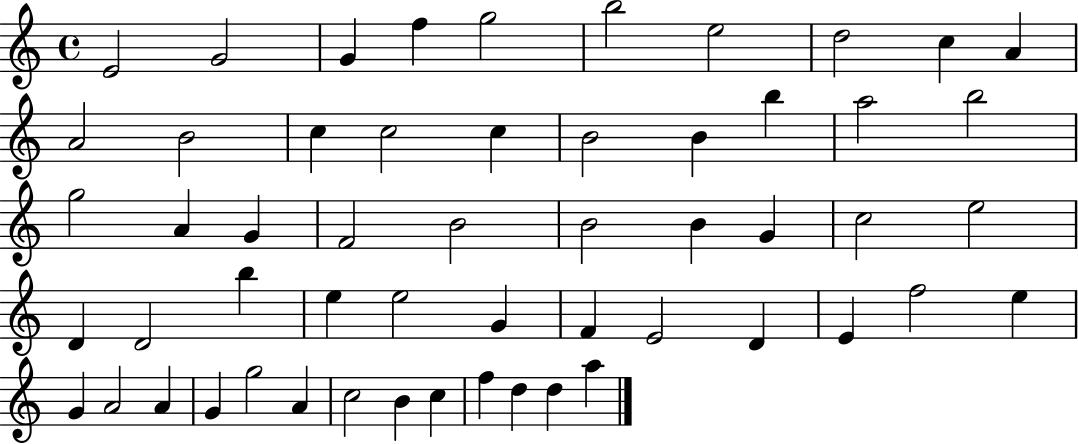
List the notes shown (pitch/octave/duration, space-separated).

E4/h G4/h G4/q F5/q G5/h B5/h E5/h D5/h C5/q A4/q A4/h B4/h C5/q C5/h C5/q B4/h B4/q B5/q A5/h B5/h G5/h A4/q G4/q F4/h B4/h B4/h B4/q G4/q C5/h E5/h D4/q D4/h B5/q E5/q E5/h G4/q F4/q E4/h D4/q E4/q F5/h E5/q G4/q A4/h A4/q G4/q G5/h A4/q C5/h B4/q C5/q F5/q D5/q D5/q A5/q